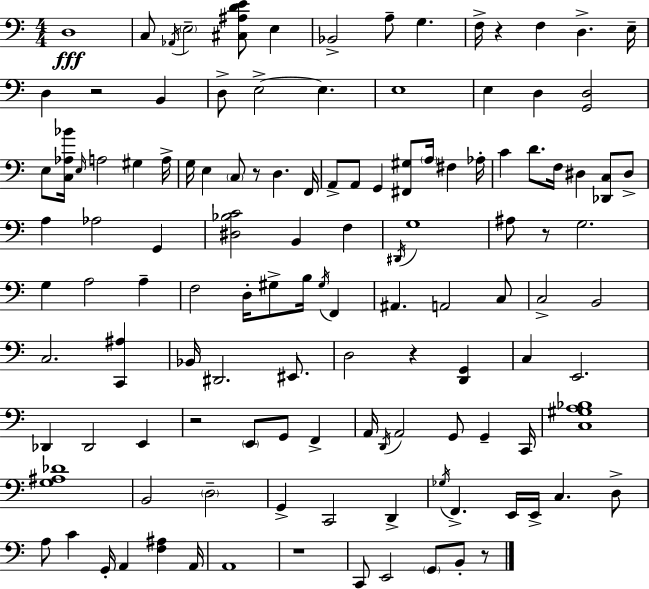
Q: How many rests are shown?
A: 8